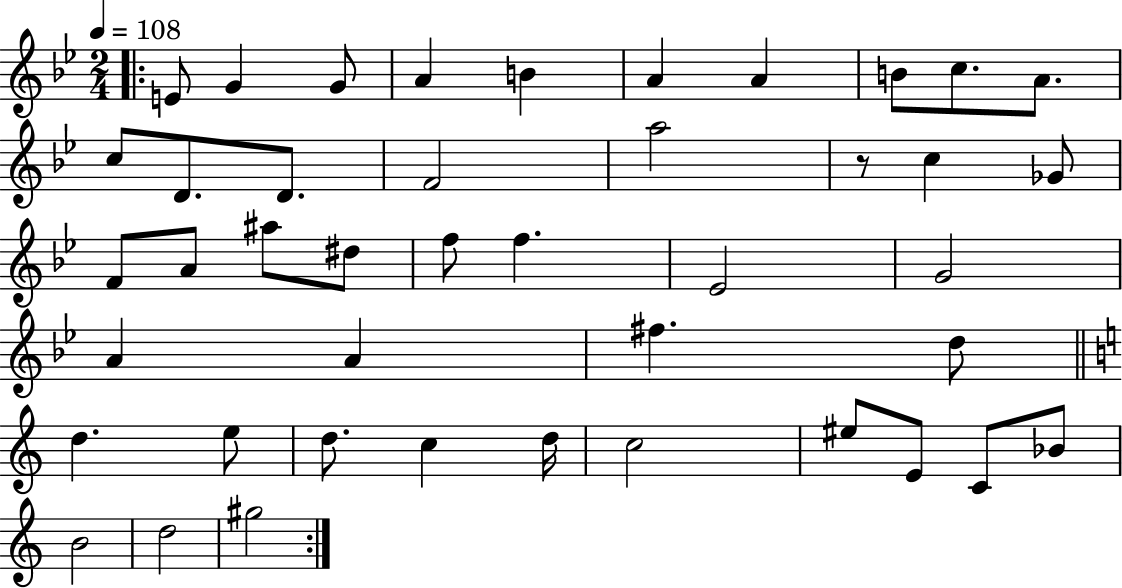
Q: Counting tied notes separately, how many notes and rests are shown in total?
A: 43